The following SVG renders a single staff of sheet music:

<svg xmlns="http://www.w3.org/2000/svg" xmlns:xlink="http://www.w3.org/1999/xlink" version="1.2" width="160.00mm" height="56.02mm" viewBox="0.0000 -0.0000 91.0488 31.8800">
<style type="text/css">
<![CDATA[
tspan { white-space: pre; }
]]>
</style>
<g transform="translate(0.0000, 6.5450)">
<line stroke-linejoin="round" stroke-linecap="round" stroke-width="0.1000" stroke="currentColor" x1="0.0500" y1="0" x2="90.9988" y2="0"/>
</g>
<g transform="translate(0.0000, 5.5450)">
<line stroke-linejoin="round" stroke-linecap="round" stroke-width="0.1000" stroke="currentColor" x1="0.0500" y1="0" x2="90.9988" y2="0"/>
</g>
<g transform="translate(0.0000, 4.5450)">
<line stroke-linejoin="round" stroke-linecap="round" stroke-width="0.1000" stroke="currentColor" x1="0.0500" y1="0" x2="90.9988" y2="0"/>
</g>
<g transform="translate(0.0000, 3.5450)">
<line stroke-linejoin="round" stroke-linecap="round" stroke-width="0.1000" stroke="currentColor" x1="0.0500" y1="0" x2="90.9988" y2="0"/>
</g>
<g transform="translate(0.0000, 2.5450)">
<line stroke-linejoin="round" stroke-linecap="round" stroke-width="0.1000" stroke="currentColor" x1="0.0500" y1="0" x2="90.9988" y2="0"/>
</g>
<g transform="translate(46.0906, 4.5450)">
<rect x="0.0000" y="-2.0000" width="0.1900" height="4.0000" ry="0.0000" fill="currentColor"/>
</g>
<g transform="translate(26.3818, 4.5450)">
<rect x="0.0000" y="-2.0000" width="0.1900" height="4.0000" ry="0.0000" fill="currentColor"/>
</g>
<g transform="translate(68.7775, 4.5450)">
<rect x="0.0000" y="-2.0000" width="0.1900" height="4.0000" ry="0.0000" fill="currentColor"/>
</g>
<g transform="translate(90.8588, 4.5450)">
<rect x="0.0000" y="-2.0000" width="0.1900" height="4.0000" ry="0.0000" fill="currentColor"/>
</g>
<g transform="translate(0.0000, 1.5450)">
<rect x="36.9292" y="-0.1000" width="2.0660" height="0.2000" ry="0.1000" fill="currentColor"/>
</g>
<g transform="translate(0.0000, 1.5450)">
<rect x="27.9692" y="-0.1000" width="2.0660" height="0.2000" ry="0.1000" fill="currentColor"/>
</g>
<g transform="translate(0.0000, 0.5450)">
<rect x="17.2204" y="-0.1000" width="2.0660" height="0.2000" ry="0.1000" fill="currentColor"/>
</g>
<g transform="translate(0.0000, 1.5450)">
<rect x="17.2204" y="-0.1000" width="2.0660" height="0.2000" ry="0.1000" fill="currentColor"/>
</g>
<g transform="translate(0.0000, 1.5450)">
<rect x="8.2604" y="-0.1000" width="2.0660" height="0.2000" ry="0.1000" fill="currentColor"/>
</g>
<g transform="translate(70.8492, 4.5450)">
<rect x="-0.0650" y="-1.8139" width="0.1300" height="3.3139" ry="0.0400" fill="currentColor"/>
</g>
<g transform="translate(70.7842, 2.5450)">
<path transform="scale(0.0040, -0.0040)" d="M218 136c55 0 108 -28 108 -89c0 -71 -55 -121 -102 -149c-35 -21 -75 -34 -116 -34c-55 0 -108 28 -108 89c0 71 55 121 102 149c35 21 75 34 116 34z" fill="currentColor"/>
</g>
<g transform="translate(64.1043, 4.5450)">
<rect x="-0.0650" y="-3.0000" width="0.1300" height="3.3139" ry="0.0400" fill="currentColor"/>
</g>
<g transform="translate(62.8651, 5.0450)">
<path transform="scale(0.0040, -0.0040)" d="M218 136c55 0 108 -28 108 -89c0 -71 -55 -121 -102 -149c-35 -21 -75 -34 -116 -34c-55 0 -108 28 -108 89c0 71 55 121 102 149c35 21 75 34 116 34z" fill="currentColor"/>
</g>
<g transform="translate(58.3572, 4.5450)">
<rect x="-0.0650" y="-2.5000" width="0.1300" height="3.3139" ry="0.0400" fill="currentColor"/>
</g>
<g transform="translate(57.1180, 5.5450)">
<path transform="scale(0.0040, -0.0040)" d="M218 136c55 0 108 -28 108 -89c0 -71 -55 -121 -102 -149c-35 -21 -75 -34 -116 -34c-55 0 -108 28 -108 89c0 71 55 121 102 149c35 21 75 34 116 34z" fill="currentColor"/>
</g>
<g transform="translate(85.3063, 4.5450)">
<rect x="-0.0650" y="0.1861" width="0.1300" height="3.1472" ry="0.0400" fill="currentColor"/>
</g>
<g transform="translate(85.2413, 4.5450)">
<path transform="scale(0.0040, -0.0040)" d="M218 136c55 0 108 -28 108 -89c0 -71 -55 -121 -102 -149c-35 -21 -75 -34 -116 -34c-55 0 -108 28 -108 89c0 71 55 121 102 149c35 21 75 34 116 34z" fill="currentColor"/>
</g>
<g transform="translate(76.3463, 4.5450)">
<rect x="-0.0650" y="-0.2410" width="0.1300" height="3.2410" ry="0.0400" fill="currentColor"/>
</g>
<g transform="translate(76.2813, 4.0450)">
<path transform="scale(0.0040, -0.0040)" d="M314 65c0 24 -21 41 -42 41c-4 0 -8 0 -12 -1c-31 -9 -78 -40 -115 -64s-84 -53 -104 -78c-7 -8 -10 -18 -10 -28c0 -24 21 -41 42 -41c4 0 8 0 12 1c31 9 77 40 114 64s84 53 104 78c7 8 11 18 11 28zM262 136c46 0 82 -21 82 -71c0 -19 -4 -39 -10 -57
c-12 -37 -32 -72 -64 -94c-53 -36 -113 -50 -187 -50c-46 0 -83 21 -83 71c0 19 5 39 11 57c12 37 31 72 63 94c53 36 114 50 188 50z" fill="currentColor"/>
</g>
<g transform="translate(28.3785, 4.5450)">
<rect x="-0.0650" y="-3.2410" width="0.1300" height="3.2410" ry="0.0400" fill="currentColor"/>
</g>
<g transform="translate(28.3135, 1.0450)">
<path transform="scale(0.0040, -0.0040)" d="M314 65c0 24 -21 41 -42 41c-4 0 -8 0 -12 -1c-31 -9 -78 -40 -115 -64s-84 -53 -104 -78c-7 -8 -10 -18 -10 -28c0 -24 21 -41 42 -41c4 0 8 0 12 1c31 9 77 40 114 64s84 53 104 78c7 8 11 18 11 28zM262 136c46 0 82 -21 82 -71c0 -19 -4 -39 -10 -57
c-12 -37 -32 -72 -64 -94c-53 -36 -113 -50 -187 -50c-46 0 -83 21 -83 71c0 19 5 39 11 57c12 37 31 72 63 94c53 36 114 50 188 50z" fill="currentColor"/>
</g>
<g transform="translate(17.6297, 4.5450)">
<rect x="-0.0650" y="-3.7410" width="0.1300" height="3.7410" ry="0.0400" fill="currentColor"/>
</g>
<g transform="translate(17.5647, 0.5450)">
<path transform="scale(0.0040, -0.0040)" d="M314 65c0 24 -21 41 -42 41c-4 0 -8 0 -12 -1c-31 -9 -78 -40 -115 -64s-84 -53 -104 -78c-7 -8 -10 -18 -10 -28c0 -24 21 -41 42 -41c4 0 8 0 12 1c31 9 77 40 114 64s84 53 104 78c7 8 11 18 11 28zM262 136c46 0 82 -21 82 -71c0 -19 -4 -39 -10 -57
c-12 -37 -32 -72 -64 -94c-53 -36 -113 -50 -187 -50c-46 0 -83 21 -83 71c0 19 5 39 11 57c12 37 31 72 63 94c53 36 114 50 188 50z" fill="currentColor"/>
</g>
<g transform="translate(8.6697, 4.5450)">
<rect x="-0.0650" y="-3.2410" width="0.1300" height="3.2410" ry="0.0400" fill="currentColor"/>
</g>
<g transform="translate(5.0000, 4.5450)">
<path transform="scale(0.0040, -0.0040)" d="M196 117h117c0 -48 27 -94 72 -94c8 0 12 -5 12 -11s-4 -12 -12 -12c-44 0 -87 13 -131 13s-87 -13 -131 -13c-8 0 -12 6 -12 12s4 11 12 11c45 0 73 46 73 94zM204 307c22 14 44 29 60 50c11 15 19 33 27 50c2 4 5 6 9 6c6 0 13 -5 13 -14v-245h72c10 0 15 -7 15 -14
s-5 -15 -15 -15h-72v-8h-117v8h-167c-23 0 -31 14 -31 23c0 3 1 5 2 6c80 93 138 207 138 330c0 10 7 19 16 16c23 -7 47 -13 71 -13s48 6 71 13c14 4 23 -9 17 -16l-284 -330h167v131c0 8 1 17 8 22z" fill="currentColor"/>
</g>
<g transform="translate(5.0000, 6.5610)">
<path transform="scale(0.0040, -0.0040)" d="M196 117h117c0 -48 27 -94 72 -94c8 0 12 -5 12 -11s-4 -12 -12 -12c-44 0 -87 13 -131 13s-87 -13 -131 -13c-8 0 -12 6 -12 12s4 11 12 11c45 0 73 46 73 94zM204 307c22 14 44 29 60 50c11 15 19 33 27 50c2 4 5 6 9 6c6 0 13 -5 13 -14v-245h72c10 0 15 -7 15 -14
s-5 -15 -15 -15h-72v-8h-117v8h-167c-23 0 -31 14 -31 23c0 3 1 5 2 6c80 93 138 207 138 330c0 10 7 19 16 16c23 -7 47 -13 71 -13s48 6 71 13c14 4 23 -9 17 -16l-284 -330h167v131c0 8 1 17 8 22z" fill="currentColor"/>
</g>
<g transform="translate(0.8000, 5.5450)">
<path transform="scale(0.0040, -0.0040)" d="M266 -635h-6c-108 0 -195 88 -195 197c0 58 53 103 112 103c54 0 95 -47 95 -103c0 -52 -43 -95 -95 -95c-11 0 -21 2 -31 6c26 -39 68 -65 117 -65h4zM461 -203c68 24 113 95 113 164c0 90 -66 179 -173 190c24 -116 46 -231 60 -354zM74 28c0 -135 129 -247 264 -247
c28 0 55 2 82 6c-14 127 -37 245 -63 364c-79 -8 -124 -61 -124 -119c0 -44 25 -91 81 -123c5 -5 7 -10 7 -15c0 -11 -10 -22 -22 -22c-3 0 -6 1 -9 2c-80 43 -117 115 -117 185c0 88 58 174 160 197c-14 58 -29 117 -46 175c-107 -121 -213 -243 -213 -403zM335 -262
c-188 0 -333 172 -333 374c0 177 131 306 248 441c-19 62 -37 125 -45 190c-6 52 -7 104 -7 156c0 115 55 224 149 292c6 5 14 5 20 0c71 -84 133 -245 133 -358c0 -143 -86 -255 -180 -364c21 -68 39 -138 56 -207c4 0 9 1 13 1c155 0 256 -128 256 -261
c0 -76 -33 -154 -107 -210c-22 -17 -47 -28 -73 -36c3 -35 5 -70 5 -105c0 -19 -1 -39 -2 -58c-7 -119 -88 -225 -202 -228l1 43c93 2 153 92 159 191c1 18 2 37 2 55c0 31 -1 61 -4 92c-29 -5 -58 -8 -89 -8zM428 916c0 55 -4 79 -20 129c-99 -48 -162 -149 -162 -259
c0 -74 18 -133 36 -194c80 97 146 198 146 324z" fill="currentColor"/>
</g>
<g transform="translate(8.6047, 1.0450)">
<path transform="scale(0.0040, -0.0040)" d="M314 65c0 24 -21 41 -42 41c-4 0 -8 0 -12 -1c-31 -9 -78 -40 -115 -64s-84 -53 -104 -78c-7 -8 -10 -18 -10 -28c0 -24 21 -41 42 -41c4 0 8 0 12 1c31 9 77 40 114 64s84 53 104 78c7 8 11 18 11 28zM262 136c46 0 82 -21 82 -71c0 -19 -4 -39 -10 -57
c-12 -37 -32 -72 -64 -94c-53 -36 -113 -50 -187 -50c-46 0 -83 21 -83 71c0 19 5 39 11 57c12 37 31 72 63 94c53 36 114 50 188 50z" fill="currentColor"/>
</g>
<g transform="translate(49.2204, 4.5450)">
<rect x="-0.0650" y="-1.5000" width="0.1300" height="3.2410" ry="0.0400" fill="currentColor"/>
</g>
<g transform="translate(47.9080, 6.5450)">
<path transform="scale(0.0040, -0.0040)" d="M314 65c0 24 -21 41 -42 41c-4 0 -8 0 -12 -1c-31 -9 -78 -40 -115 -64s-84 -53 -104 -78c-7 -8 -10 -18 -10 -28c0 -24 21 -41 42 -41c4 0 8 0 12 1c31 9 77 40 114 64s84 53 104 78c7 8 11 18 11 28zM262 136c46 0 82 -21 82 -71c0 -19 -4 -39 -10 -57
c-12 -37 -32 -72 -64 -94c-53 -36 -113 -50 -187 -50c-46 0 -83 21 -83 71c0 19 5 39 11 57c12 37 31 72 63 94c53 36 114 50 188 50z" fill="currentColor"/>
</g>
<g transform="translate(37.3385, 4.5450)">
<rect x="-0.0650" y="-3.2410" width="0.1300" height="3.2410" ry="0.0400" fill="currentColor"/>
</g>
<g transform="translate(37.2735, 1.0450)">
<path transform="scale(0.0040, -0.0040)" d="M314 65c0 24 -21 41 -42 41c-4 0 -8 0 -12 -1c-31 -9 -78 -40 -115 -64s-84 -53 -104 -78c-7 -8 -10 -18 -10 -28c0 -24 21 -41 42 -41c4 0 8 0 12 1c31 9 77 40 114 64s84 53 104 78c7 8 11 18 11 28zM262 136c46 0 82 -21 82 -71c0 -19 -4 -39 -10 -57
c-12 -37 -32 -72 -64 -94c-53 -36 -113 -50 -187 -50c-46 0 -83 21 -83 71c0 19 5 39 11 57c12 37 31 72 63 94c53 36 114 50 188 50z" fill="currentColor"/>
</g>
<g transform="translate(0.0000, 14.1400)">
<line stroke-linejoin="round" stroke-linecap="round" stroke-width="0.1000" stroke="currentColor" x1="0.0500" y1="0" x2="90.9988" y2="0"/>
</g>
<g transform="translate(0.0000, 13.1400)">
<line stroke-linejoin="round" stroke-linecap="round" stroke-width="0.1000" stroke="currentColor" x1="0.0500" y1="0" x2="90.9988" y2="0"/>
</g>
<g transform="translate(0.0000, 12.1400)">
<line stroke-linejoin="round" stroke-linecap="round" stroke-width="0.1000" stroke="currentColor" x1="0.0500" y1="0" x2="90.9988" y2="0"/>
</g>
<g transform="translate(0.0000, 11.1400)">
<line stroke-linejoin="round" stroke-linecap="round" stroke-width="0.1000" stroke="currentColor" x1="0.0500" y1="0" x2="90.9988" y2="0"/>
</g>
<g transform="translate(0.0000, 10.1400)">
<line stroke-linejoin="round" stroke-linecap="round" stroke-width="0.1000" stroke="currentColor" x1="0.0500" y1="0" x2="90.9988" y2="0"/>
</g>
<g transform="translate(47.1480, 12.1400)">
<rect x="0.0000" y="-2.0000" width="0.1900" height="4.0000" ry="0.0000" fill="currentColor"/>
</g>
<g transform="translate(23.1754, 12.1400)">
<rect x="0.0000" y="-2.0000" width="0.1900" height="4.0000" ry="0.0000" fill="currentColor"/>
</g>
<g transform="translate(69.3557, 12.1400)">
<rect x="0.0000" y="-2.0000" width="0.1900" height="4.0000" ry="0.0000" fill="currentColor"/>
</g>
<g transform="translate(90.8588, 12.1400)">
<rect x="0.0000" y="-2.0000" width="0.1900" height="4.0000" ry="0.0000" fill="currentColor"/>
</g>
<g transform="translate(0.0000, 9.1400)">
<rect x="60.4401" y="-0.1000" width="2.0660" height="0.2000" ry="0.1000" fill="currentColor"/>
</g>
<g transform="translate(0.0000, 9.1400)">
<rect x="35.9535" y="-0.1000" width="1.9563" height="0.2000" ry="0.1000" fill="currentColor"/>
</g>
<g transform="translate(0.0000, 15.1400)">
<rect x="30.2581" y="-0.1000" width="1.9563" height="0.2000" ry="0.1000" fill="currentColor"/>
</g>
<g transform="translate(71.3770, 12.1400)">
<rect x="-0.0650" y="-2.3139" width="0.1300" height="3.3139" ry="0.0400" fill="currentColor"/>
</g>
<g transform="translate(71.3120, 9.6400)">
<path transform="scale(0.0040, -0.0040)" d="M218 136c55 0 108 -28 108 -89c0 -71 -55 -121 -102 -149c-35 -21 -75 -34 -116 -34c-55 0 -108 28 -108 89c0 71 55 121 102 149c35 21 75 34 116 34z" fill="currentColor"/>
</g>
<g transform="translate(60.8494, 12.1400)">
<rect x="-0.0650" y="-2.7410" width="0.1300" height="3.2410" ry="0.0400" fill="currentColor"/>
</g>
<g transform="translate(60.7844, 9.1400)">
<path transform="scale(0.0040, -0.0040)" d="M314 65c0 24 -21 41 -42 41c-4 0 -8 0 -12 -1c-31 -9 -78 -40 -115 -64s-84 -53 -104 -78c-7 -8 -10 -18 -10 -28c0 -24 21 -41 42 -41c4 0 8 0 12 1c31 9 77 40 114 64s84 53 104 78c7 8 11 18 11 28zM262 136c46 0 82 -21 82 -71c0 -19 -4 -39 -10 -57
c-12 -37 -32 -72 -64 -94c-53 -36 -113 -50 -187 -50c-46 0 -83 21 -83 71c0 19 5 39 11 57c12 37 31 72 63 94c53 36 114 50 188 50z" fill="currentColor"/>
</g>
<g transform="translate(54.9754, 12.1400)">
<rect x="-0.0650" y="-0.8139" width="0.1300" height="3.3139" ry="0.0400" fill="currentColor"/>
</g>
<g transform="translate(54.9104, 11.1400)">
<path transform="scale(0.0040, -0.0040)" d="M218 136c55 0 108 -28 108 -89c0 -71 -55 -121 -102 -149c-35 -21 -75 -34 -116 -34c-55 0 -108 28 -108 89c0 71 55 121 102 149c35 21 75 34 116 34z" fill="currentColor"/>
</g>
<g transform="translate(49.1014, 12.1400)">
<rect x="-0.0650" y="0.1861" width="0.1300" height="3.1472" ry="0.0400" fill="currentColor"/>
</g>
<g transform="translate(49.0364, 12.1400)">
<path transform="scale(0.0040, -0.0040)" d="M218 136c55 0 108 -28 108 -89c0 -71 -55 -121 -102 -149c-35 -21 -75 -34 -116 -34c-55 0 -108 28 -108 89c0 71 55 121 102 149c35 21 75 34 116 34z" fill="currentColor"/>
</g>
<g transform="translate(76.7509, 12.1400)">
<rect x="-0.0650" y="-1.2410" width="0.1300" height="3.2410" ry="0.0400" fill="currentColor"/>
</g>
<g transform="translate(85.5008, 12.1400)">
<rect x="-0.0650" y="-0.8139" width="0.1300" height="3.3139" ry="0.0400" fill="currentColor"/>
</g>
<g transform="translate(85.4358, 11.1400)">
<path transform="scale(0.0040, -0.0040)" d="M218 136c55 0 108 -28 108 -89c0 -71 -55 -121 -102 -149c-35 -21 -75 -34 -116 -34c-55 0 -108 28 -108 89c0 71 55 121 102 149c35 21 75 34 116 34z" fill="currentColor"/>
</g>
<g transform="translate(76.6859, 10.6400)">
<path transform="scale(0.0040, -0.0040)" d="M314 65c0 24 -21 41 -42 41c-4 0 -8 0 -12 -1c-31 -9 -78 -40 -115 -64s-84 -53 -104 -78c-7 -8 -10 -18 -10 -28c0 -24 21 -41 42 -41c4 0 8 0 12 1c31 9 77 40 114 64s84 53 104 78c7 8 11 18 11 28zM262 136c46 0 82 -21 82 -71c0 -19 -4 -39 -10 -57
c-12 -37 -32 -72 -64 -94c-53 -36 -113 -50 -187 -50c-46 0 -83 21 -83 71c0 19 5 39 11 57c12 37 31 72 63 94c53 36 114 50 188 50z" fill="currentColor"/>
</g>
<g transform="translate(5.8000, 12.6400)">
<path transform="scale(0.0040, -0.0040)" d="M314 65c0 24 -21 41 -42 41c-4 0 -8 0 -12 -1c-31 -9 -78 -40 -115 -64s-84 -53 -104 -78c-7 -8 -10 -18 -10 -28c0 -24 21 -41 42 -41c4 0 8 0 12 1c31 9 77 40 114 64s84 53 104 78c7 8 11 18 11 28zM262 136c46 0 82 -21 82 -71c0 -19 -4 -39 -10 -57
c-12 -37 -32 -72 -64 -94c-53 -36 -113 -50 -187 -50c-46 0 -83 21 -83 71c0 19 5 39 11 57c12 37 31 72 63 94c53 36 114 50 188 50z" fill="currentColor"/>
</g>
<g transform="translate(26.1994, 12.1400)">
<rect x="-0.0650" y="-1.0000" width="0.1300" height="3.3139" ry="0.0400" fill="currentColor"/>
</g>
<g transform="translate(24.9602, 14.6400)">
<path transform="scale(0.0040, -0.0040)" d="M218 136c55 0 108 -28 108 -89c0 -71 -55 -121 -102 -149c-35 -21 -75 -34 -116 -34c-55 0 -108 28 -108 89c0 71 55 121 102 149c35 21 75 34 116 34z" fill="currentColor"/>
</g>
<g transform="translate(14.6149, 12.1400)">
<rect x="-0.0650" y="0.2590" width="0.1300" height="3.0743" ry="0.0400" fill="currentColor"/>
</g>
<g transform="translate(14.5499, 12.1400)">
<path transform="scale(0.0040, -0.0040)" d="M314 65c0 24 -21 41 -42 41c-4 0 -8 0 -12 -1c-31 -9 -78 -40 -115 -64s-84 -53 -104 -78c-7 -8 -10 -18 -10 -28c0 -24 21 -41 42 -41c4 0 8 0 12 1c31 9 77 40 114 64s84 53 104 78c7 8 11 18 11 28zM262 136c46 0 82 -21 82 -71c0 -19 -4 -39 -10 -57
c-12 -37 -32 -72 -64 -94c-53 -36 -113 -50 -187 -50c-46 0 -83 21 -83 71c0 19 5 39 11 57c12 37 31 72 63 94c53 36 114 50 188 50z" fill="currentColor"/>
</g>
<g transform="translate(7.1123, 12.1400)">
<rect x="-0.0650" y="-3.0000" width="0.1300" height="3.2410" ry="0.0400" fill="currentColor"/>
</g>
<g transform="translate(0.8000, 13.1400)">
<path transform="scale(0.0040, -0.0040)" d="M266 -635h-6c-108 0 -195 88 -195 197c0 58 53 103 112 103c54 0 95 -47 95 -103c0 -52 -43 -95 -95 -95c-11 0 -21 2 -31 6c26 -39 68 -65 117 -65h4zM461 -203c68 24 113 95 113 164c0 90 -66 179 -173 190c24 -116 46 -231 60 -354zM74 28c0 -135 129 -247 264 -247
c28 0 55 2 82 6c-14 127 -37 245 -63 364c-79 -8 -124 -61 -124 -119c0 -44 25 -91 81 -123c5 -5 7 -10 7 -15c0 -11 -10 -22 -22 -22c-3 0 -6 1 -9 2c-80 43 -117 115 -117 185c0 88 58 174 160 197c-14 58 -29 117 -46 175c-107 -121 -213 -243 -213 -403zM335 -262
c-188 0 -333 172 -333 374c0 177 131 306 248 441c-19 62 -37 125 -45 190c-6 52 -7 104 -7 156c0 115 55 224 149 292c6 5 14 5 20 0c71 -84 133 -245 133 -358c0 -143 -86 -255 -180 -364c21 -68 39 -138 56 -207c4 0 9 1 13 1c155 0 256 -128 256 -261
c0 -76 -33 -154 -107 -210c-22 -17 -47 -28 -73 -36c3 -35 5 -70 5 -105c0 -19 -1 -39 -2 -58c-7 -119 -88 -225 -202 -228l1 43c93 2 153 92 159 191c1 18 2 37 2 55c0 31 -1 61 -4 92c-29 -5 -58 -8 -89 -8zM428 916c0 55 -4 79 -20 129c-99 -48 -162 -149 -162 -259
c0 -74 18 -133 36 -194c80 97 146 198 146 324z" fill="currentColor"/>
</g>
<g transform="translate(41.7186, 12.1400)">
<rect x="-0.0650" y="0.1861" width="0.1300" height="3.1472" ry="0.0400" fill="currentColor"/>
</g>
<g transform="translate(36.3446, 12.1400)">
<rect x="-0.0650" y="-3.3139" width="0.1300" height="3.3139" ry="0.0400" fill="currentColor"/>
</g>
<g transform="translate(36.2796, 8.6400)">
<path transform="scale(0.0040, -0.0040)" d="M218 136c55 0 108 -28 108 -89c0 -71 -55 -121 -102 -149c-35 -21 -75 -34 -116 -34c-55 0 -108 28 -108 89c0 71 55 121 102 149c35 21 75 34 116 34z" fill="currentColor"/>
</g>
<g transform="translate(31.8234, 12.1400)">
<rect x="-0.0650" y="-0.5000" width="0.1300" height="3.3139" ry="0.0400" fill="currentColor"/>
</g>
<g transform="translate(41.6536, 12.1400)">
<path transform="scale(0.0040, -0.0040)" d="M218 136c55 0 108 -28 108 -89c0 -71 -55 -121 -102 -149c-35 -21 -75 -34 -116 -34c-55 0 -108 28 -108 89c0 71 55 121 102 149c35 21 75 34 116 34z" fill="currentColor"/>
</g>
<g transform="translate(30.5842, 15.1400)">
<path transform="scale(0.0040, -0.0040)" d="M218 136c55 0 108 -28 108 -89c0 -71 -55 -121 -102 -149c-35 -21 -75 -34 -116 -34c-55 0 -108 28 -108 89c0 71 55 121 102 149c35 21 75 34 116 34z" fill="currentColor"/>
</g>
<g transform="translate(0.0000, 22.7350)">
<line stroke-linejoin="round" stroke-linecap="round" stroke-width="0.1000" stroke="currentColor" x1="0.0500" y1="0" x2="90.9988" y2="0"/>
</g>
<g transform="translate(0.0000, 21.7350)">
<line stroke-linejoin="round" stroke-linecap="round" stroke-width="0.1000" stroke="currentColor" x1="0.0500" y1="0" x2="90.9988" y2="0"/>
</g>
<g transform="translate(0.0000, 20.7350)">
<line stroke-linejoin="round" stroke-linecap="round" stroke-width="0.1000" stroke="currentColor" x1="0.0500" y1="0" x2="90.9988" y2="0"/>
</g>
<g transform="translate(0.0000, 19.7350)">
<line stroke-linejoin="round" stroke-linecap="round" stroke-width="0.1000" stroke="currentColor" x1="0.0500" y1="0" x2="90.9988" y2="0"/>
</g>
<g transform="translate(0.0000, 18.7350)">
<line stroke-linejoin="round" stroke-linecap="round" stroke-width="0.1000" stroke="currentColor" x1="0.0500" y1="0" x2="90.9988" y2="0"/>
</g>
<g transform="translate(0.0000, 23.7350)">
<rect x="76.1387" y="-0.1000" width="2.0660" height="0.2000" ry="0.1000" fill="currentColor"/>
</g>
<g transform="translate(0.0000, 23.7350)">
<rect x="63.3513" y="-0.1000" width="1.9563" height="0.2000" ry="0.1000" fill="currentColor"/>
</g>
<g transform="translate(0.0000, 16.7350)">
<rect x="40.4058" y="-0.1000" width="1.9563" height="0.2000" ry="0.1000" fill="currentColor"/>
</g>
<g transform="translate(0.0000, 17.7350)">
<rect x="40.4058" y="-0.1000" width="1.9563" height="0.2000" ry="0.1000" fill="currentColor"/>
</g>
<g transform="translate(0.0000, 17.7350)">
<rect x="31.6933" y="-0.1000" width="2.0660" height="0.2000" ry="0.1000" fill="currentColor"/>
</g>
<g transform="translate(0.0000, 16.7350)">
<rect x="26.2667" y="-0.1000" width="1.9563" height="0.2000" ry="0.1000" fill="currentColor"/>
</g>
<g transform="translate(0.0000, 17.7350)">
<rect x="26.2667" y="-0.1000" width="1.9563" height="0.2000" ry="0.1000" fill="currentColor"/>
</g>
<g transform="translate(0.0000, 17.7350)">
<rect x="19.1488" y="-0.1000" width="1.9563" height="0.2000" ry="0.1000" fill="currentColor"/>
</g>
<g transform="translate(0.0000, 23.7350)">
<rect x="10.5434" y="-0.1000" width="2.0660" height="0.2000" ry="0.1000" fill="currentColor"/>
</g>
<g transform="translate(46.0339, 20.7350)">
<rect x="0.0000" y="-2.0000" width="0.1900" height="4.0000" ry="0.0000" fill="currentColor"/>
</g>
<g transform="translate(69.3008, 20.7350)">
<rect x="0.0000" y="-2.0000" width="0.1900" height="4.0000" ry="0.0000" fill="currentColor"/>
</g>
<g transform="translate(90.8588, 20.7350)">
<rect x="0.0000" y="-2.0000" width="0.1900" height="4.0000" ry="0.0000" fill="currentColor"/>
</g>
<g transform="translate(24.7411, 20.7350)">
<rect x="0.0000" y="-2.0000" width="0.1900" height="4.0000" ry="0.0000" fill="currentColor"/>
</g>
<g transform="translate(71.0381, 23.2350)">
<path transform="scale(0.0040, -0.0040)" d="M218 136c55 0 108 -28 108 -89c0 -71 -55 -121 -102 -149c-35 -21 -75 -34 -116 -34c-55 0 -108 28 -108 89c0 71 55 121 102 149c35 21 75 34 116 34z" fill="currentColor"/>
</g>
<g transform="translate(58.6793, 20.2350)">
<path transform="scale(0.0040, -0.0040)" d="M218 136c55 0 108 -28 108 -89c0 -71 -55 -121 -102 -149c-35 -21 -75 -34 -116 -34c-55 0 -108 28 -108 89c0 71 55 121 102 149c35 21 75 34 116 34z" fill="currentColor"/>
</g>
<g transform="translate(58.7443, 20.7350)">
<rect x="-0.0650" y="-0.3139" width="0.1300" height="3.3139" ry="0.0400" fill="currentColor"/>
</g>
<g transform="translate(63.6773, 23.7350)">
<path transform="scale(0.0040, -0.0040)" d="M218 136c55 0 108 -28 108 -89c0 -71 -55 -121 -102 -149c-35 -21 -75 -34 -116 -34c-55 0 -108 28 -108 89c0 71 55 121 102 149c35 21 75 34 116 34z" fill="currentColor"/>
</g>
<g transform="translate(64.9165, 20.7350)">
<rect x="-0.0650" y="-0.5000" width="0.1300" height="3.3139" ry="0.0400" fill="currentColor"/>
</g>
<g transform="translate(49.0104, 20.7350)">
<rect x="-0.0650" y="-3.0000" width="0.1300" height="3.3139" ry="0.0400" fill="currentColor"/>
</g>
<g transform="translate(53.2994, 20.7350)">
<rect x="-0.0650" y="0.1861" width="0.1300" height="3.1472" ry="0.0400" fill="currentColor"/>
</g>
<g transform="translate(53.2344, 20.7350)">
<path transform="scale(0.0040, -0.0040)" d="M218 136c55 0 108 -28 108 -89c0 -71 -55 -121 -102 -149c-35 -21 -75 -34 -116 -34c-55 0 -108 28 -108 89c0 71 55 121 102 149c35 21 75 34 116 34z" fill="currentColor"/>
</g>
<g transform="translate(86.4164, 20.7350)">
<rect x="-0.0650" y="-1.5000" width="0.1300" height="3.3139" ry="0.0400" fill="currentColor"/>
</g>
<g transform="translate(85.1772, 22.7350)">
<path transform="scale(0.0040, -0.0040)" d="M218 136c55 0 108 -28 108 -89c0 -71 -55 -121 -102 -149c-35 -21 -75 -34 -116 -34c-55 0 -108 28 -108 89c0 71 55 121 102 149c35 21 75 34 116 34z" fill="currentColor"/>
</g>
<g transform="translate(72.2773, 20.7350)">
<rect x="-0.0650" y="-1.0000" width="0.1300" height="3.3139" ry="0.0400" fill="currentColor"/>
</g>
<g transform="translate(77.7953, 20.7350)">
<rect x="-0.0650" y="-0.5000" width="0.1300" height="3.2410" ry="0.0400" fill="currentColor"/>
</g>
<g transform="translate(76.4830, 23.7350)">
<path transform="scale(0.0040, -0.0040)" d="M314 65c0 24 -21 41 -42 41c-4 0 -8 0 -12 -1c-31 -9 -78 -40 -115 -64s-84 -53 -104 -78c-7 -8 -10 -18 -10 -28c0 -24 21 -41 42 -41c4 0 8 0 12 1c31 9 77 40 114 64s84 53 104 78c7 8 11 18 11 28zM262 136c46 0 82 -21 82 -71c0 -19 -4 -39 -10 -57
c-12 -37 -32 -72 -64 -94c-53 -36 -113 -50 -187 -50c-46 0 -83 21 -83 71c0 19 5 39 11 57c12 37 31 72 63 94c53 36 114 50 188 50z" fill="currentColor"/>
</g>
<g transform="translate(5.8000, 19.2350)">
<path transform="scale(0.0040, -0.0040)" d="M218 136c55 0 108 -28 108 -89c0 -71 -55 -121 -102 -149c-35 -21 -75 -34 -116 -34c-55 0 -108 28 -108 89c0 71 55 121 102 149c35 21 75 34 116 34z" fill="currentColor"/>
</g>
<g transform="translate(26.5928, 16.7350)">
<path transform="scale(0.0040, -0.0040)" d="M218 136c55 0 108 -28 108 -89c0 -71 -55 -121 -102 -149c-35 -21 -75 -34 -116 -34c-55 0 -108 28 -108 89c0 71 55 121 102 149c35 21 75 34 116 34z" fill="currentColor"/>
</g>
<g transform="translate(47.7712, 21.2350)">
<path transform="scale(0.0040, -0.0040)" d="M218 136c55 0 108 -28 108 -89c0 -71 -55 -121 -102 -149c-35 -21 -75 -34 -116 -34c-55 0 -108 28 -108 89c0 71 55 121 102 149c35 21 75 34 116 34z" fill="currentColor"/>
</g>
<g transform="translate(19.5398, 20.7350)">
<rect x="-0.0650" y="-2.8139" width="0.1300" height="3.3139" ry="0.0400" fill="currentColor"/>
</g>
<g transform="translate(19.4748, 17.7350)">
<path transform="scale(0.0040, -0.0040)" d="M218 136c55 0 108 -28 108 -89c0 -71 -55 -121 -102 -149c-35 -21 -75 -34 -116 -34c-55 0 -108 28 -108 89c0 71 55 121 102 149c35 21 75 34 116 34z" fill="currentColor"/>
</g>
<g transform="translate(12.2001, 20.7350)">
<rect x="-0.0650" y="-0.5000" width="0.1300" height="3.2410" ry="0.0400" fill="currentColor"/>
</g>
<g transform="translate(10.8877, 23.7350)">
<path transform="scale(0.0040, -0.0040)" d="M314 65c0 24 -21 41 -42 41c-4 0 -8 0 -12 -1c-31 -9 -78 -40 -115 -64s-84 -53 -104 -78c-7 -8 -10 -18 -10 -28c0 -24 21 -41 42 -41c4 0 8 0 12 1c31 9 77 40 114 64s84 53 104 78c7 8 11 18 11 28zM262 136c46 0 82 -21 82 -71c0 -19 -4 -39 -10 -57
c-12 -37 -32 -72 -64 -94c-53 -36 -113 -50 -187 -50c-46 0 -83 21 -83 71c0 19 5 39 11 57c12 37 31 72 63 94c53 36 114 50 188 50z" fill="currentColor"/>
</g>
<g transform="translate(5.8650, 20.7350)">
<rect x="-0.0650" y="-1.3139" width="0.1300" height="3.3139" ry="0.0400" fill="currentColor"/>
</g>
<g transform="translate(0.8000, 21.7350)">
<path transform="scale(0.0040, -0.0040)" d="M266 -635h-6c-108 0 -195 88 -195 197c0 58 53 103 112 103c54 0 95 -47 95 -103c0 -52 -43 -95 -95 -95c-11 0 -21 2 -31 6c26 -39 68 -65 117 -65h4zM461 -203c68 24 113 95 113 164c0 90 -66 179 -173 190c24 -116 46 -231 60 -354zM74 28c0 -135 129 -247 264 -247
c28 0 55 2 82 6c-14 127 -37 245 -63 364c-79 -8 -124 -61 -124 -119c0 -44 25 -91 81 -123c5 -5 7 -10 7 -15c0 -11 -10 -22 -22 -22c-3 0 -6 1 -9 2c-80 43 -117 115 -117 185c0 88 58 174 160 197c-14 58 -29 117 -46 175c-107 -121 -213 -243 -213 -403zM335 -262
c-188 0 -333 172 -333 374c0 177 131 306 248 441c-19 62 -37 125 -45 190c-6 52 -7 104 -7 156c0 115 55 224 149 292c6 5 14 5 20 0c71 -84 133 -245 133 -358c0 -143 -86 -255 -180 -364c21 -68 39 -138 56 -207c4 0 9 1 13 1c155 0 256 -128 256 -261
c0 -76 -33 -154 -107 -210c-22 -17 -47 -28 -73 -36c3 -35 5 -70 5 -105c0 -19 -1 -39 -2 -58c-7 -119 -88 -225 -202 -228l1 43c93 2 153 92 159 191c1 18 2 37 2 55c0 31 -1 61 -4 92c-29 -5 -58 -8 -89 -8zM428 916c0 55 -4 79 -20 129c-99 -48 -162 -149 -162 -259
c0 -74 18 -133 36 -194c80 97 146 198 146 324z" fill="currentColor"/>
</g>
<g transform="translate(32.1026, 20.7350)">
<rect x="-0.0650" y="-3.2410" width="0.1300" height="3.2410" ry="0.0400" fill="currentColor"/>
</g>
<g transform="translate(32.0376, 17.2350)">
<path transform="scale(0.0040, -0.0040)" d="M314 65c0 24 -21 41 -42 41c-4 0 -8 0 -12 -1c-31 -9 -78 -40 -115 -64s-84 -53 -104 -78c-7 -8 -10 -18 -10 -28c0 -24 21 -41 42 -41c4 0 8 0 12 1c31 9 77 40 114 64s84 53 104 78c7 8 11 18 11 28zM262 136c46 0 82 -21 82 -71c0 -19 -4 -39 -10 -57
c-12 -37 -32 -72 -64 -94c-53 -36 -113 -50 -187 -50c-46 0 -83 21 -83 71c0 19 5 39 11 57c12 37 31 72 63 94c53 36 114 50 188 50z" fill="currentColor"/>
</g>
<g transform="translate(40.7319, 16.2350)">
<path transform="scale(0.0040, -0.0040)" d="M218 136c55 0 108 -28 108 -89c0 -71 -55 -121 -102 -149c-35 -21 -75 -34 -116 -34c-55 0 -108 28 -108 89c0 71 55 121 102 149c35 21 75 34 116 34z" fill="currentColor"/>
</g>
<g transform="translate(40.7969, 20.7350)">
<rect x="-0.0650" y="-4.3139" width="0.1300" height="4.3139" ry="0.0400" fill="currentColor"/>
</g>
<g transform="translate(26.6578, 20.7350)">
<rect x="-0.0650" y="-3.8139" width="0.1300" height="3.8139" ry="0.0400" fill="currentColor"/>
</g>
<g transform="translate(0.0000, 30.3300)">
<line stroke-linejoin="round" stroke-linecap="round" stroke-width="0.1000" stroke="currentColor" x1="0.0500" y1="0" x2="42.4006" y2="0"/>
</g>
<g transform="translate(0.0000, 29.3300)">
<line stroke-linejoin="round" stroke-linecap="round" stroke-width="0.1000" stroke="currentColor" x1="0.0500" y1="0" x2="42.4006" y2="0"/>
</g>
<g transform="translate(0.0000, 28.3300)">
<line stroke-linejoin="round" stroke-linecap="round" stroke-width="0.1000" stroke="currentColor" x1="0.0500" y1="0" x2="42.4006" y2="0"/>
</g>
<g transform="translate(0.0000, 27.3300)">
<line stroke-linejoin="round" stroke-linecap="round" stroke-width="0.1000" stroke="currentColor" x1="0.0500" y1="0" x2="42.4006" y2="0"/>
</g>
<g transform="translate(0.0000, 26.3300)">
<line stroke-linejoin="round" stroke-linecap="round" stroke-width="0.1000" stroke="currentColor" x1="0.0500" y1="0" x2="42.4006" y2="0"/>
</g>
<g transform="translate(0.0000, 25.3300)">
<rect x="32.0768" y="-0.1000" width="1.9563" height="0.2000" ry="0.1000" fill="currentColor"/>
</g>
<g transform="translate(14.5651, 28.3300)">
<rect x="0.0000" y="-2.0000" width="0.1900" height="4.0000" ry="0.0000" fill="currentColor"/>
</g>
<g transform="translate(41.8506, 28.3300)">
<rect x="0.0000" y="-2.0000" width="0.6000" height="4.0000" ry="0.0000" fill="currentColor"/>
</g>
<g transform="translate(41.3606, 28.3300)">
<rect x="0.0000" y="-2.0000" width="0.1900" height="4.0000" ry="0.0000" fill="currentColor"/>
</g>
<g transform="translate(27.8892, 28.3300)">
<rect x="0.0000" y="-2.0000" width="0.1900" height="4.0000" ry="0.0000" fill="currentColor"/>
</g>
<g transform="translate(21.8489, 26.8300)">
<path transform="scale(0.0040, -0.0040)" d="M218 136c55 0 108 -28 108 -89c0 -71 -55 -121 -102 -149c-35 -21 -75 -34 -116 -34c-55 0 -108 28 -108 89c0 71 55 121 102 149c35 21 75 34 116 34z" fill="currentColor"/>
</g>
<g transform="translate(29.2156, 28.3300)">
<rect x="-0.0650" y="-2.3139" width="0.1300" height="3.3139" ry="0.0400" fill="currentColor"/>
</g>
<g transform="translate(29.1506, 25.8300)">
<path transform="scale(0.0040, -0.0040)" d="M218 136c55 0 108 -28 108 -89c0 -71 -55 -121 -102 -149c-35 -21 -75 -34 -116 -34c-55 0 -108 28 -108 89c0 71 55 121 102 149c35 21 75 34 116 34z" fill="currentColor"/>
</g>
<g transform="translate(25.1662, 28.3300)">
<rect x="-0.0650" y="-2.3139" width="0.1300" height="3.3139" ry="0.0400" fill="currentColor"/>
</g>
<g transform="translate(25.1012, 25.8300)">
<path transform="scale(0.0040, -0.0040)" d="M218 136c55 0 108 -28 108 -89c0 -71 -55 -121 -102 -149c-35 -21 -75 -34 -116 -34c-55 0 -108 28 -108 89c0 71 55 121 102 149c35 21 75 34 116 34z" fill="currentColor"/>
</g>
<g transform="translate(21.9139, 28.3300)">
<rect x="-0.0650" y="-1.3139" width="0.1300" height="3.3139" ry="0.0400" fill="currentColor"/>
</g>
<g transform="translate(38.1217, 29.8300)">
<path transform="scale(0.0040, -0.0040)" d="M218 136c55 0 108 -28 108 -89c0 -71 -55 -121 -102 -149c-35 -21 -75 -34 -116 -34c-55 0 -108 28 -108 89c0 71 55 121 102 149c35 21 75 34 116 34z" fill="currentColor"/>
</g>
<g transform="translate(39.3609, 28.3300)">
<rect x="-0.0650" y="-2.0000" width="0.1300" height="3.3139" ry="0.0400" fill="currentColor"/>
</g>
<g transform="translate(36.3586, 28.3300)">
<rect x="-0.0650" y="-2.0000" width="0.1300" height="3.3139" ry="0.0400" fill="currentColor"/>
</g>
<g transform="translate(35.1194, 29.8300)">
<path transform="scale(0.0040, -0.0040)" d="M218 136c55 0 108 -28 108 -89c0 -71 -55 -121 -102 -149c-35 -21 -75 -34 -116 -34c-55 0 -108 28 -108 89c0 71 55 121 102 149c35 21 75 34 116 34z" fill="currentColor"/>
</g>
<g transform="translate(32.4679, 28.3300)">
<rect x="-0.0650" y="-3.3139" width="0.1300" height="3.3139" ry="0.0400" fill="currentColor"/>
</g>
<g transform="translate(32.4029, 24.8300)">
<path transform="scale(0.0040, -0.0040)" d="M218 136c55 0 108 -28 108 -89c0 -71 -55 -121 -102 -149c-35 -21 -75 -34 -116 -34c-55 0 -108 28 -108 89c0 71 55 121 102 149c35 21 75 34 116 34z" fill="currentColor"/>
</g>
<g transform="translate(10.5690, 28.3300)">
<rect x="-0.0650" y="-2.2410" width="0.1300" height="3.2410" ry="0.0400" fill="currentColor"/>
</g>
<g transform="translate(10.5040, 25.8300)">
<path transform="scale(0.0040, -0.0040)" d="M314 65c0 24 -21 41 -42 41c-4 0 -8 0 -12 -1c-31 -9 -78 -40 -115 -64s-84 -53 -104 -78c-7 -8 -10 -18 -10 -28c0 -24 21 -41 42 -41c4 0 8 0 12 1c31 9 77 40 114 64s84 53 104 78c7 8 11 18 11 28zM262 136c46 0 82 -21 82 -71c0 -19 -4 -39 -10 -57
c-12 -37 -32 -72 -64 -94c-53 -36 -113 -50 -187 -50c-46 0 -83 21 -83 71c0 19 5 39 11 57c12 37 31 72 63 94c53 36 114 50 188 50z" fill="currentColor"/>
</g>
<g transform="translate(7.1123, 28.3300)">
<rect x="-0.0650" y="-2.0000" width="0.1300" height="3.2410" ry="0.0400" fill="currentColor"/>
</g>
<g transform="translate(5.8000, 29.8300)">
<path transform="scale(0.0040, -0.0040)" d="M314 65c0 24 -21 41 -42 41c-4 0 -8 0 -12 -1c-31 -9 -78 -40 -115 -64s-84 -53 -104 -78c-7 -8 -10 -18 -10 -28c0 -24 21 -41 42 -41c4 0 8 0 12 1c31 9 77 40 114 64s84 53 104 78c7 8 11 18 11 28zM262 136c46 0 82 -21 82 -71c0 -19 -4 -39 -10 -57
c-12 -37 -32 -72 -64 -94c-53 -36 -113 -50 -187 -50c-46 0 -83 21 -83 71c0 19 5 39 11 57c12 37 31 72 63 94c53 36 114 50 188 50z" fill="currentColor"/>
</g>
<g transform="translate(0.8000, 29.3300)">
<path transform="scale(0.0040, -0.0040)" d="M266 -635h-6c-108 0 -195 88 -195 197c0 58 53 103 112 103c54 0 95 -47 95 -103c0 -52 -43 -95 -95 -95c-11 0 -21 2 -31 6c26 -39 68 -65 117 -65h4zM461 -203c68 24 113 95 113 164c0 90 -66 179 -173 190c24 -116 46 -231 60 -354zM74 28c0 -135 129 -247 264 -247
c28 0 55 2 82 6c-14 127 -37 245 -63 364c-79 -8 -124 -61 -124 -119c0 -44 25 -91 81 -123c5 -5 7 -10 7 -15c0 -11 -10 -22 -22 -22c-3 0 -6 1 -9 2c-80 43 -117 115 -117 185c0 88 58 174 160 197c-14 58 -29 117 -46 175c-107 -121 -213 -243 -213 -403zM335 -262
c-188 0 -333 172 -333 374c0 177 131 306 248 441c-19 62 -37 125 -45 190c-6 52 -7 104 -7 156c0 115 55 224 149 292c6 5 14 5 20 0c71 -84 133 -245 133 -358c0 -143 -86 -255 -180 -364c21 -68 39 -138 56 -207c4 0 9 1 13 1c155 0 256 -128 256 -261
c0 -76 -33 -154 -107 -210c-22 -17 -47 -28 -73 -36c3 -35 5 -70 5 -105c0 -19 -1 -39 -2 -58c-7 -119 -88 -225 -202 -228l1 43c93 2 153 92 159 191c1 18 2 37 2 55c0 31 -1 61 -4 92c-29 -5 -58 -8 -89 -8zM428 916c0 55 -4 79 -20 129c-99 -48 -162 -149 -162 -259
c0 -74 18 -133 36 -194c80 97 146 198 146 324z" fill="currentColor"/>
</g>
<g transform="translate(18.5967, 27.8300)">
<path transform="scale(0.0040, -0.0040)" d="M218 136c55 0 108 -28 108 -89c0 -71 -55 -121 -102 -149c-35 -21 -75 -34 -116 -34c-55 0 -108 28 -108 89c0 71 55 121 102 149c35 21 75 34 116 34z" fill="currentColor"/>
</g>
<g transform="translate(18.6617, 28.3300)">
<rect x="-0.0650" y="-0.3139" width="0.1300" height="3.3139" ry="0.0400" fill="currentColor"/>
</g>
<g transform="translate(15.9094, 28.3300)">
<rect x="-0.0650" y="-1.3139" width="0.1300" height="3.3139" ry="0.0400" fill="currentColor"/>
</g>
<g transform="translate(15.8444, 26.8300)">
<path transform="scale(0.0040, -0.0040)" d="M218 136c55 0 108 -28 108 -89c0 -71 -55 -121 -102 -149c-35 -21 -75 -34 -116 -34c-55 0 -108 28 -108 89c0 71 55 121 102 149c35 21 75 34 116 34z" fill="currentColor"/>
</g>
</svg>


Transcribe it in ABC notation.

X:1
T:
M:4/4
L:1/8
K:C
b4 c'4 | b4 b4 | E4 G2 A2 | f2 c4 B2 |
A4 B4 | D2 C2 b2 B2 | B2 d2 a4 | g2 e4 d2 |
e2 C4 a2 | c'2 b4 d'2 | A2 B2 c2 C2 | D2 C4 E2 |
F4 g4 | e2 c2 e2 g2 | g2 b2 F2 F2 |]